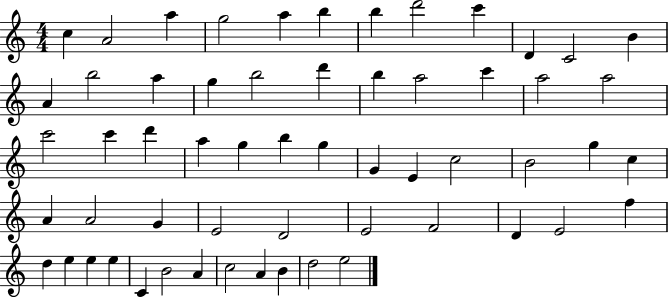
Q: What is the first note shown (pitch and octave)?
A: C5